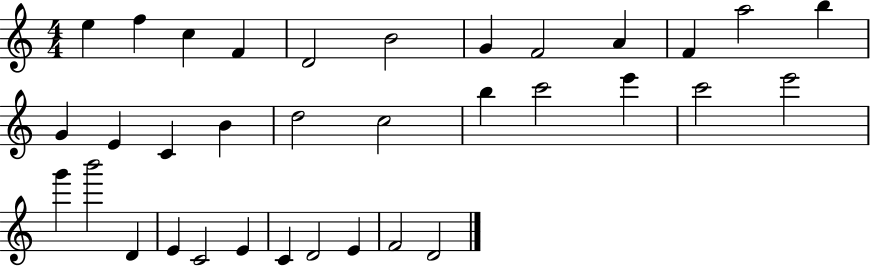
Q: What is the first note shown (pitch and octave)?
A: E5